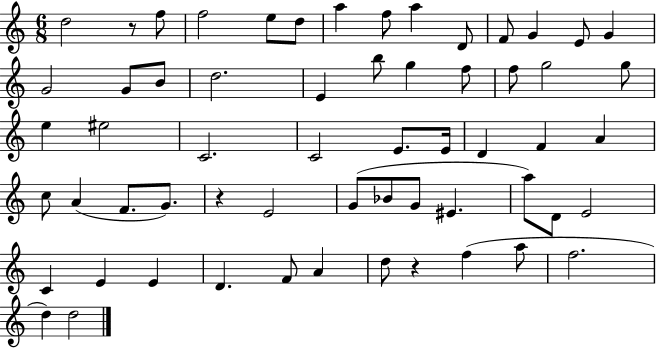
{
  \clef treble
  \numericTimeSignature
  \time 6/8
  \key c \major
  d''2 r8 f''8 | f''2 e''8 d''8 | a''4 f''8 a''4 d'8 | f'8 g'4 e'8 g'4 | \break g'2 g'8 b'8 | d''2. | e'4 b''8 g''4 f''8 | f''8 g''2 g''8 | \break e''4 eis''2 | c'2. | c'2 e'8. e'16 | d'4 f'4 a'4 | \break c''8 a'4( f'8. g'8.) | r4 e'2 | g'8( bes'8 g'8 eis'4. | a''8) d'8 e'2 | \break c'4 e'4 e'4 | d'4. f'8 a'4 | d''8 r4 f''4( a''8 | f''2. | \break d''4) d''2 | \bar "|."
}